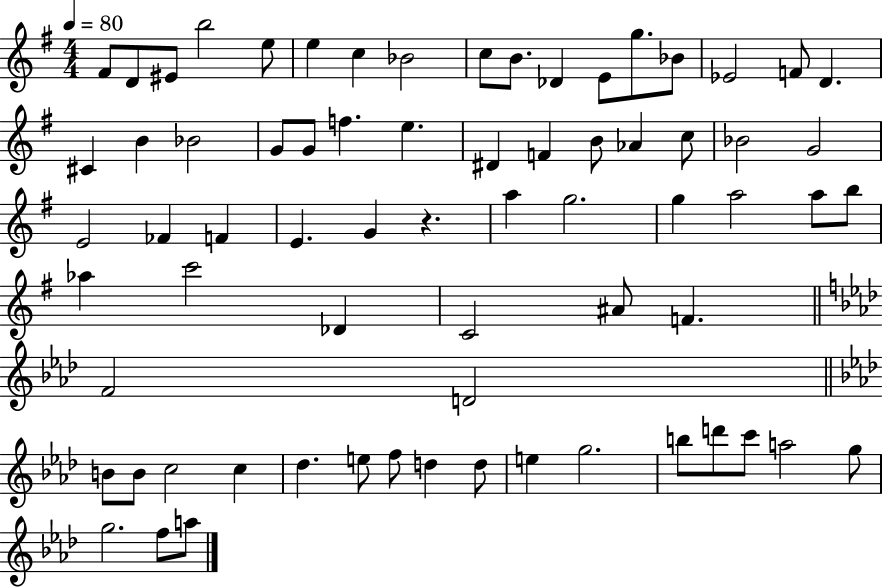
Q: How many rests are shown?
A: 1